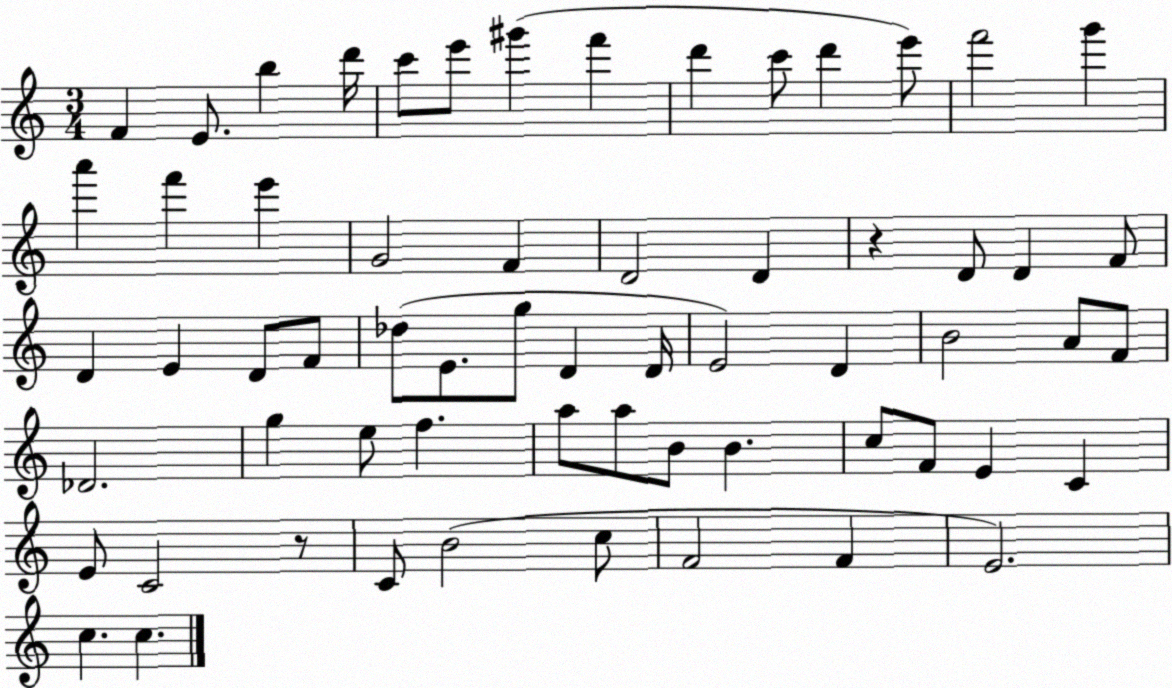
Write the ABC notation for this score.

X:1
T:
M:3/4
L:1/8
K:C
F2 E3/2 b2 d'/2 | c' e' (^g'2 f'2 | d'2 c' d'2 e') | f'4 g'2 |
a'2 f'2 e'2 | G4 F2 | D4 D2 | z2 D D2 F |
D2 E2 D F | (_d E3/2 g =D2 =D/2 | E4) D2 | B4 A F |
_D6 | g2 e f3 | a a B B3 | c F E2 C2 |
E C4 z | C (B4 c | F4 F2 | E6) |
c3 c3 |]